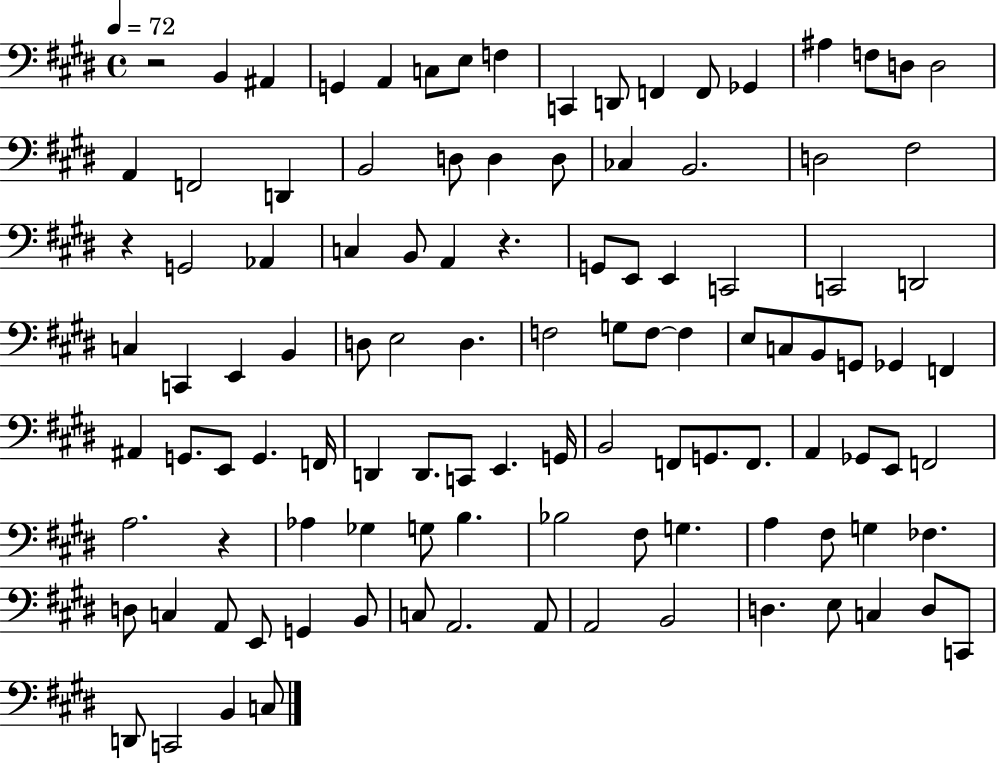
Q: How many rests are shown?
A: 4